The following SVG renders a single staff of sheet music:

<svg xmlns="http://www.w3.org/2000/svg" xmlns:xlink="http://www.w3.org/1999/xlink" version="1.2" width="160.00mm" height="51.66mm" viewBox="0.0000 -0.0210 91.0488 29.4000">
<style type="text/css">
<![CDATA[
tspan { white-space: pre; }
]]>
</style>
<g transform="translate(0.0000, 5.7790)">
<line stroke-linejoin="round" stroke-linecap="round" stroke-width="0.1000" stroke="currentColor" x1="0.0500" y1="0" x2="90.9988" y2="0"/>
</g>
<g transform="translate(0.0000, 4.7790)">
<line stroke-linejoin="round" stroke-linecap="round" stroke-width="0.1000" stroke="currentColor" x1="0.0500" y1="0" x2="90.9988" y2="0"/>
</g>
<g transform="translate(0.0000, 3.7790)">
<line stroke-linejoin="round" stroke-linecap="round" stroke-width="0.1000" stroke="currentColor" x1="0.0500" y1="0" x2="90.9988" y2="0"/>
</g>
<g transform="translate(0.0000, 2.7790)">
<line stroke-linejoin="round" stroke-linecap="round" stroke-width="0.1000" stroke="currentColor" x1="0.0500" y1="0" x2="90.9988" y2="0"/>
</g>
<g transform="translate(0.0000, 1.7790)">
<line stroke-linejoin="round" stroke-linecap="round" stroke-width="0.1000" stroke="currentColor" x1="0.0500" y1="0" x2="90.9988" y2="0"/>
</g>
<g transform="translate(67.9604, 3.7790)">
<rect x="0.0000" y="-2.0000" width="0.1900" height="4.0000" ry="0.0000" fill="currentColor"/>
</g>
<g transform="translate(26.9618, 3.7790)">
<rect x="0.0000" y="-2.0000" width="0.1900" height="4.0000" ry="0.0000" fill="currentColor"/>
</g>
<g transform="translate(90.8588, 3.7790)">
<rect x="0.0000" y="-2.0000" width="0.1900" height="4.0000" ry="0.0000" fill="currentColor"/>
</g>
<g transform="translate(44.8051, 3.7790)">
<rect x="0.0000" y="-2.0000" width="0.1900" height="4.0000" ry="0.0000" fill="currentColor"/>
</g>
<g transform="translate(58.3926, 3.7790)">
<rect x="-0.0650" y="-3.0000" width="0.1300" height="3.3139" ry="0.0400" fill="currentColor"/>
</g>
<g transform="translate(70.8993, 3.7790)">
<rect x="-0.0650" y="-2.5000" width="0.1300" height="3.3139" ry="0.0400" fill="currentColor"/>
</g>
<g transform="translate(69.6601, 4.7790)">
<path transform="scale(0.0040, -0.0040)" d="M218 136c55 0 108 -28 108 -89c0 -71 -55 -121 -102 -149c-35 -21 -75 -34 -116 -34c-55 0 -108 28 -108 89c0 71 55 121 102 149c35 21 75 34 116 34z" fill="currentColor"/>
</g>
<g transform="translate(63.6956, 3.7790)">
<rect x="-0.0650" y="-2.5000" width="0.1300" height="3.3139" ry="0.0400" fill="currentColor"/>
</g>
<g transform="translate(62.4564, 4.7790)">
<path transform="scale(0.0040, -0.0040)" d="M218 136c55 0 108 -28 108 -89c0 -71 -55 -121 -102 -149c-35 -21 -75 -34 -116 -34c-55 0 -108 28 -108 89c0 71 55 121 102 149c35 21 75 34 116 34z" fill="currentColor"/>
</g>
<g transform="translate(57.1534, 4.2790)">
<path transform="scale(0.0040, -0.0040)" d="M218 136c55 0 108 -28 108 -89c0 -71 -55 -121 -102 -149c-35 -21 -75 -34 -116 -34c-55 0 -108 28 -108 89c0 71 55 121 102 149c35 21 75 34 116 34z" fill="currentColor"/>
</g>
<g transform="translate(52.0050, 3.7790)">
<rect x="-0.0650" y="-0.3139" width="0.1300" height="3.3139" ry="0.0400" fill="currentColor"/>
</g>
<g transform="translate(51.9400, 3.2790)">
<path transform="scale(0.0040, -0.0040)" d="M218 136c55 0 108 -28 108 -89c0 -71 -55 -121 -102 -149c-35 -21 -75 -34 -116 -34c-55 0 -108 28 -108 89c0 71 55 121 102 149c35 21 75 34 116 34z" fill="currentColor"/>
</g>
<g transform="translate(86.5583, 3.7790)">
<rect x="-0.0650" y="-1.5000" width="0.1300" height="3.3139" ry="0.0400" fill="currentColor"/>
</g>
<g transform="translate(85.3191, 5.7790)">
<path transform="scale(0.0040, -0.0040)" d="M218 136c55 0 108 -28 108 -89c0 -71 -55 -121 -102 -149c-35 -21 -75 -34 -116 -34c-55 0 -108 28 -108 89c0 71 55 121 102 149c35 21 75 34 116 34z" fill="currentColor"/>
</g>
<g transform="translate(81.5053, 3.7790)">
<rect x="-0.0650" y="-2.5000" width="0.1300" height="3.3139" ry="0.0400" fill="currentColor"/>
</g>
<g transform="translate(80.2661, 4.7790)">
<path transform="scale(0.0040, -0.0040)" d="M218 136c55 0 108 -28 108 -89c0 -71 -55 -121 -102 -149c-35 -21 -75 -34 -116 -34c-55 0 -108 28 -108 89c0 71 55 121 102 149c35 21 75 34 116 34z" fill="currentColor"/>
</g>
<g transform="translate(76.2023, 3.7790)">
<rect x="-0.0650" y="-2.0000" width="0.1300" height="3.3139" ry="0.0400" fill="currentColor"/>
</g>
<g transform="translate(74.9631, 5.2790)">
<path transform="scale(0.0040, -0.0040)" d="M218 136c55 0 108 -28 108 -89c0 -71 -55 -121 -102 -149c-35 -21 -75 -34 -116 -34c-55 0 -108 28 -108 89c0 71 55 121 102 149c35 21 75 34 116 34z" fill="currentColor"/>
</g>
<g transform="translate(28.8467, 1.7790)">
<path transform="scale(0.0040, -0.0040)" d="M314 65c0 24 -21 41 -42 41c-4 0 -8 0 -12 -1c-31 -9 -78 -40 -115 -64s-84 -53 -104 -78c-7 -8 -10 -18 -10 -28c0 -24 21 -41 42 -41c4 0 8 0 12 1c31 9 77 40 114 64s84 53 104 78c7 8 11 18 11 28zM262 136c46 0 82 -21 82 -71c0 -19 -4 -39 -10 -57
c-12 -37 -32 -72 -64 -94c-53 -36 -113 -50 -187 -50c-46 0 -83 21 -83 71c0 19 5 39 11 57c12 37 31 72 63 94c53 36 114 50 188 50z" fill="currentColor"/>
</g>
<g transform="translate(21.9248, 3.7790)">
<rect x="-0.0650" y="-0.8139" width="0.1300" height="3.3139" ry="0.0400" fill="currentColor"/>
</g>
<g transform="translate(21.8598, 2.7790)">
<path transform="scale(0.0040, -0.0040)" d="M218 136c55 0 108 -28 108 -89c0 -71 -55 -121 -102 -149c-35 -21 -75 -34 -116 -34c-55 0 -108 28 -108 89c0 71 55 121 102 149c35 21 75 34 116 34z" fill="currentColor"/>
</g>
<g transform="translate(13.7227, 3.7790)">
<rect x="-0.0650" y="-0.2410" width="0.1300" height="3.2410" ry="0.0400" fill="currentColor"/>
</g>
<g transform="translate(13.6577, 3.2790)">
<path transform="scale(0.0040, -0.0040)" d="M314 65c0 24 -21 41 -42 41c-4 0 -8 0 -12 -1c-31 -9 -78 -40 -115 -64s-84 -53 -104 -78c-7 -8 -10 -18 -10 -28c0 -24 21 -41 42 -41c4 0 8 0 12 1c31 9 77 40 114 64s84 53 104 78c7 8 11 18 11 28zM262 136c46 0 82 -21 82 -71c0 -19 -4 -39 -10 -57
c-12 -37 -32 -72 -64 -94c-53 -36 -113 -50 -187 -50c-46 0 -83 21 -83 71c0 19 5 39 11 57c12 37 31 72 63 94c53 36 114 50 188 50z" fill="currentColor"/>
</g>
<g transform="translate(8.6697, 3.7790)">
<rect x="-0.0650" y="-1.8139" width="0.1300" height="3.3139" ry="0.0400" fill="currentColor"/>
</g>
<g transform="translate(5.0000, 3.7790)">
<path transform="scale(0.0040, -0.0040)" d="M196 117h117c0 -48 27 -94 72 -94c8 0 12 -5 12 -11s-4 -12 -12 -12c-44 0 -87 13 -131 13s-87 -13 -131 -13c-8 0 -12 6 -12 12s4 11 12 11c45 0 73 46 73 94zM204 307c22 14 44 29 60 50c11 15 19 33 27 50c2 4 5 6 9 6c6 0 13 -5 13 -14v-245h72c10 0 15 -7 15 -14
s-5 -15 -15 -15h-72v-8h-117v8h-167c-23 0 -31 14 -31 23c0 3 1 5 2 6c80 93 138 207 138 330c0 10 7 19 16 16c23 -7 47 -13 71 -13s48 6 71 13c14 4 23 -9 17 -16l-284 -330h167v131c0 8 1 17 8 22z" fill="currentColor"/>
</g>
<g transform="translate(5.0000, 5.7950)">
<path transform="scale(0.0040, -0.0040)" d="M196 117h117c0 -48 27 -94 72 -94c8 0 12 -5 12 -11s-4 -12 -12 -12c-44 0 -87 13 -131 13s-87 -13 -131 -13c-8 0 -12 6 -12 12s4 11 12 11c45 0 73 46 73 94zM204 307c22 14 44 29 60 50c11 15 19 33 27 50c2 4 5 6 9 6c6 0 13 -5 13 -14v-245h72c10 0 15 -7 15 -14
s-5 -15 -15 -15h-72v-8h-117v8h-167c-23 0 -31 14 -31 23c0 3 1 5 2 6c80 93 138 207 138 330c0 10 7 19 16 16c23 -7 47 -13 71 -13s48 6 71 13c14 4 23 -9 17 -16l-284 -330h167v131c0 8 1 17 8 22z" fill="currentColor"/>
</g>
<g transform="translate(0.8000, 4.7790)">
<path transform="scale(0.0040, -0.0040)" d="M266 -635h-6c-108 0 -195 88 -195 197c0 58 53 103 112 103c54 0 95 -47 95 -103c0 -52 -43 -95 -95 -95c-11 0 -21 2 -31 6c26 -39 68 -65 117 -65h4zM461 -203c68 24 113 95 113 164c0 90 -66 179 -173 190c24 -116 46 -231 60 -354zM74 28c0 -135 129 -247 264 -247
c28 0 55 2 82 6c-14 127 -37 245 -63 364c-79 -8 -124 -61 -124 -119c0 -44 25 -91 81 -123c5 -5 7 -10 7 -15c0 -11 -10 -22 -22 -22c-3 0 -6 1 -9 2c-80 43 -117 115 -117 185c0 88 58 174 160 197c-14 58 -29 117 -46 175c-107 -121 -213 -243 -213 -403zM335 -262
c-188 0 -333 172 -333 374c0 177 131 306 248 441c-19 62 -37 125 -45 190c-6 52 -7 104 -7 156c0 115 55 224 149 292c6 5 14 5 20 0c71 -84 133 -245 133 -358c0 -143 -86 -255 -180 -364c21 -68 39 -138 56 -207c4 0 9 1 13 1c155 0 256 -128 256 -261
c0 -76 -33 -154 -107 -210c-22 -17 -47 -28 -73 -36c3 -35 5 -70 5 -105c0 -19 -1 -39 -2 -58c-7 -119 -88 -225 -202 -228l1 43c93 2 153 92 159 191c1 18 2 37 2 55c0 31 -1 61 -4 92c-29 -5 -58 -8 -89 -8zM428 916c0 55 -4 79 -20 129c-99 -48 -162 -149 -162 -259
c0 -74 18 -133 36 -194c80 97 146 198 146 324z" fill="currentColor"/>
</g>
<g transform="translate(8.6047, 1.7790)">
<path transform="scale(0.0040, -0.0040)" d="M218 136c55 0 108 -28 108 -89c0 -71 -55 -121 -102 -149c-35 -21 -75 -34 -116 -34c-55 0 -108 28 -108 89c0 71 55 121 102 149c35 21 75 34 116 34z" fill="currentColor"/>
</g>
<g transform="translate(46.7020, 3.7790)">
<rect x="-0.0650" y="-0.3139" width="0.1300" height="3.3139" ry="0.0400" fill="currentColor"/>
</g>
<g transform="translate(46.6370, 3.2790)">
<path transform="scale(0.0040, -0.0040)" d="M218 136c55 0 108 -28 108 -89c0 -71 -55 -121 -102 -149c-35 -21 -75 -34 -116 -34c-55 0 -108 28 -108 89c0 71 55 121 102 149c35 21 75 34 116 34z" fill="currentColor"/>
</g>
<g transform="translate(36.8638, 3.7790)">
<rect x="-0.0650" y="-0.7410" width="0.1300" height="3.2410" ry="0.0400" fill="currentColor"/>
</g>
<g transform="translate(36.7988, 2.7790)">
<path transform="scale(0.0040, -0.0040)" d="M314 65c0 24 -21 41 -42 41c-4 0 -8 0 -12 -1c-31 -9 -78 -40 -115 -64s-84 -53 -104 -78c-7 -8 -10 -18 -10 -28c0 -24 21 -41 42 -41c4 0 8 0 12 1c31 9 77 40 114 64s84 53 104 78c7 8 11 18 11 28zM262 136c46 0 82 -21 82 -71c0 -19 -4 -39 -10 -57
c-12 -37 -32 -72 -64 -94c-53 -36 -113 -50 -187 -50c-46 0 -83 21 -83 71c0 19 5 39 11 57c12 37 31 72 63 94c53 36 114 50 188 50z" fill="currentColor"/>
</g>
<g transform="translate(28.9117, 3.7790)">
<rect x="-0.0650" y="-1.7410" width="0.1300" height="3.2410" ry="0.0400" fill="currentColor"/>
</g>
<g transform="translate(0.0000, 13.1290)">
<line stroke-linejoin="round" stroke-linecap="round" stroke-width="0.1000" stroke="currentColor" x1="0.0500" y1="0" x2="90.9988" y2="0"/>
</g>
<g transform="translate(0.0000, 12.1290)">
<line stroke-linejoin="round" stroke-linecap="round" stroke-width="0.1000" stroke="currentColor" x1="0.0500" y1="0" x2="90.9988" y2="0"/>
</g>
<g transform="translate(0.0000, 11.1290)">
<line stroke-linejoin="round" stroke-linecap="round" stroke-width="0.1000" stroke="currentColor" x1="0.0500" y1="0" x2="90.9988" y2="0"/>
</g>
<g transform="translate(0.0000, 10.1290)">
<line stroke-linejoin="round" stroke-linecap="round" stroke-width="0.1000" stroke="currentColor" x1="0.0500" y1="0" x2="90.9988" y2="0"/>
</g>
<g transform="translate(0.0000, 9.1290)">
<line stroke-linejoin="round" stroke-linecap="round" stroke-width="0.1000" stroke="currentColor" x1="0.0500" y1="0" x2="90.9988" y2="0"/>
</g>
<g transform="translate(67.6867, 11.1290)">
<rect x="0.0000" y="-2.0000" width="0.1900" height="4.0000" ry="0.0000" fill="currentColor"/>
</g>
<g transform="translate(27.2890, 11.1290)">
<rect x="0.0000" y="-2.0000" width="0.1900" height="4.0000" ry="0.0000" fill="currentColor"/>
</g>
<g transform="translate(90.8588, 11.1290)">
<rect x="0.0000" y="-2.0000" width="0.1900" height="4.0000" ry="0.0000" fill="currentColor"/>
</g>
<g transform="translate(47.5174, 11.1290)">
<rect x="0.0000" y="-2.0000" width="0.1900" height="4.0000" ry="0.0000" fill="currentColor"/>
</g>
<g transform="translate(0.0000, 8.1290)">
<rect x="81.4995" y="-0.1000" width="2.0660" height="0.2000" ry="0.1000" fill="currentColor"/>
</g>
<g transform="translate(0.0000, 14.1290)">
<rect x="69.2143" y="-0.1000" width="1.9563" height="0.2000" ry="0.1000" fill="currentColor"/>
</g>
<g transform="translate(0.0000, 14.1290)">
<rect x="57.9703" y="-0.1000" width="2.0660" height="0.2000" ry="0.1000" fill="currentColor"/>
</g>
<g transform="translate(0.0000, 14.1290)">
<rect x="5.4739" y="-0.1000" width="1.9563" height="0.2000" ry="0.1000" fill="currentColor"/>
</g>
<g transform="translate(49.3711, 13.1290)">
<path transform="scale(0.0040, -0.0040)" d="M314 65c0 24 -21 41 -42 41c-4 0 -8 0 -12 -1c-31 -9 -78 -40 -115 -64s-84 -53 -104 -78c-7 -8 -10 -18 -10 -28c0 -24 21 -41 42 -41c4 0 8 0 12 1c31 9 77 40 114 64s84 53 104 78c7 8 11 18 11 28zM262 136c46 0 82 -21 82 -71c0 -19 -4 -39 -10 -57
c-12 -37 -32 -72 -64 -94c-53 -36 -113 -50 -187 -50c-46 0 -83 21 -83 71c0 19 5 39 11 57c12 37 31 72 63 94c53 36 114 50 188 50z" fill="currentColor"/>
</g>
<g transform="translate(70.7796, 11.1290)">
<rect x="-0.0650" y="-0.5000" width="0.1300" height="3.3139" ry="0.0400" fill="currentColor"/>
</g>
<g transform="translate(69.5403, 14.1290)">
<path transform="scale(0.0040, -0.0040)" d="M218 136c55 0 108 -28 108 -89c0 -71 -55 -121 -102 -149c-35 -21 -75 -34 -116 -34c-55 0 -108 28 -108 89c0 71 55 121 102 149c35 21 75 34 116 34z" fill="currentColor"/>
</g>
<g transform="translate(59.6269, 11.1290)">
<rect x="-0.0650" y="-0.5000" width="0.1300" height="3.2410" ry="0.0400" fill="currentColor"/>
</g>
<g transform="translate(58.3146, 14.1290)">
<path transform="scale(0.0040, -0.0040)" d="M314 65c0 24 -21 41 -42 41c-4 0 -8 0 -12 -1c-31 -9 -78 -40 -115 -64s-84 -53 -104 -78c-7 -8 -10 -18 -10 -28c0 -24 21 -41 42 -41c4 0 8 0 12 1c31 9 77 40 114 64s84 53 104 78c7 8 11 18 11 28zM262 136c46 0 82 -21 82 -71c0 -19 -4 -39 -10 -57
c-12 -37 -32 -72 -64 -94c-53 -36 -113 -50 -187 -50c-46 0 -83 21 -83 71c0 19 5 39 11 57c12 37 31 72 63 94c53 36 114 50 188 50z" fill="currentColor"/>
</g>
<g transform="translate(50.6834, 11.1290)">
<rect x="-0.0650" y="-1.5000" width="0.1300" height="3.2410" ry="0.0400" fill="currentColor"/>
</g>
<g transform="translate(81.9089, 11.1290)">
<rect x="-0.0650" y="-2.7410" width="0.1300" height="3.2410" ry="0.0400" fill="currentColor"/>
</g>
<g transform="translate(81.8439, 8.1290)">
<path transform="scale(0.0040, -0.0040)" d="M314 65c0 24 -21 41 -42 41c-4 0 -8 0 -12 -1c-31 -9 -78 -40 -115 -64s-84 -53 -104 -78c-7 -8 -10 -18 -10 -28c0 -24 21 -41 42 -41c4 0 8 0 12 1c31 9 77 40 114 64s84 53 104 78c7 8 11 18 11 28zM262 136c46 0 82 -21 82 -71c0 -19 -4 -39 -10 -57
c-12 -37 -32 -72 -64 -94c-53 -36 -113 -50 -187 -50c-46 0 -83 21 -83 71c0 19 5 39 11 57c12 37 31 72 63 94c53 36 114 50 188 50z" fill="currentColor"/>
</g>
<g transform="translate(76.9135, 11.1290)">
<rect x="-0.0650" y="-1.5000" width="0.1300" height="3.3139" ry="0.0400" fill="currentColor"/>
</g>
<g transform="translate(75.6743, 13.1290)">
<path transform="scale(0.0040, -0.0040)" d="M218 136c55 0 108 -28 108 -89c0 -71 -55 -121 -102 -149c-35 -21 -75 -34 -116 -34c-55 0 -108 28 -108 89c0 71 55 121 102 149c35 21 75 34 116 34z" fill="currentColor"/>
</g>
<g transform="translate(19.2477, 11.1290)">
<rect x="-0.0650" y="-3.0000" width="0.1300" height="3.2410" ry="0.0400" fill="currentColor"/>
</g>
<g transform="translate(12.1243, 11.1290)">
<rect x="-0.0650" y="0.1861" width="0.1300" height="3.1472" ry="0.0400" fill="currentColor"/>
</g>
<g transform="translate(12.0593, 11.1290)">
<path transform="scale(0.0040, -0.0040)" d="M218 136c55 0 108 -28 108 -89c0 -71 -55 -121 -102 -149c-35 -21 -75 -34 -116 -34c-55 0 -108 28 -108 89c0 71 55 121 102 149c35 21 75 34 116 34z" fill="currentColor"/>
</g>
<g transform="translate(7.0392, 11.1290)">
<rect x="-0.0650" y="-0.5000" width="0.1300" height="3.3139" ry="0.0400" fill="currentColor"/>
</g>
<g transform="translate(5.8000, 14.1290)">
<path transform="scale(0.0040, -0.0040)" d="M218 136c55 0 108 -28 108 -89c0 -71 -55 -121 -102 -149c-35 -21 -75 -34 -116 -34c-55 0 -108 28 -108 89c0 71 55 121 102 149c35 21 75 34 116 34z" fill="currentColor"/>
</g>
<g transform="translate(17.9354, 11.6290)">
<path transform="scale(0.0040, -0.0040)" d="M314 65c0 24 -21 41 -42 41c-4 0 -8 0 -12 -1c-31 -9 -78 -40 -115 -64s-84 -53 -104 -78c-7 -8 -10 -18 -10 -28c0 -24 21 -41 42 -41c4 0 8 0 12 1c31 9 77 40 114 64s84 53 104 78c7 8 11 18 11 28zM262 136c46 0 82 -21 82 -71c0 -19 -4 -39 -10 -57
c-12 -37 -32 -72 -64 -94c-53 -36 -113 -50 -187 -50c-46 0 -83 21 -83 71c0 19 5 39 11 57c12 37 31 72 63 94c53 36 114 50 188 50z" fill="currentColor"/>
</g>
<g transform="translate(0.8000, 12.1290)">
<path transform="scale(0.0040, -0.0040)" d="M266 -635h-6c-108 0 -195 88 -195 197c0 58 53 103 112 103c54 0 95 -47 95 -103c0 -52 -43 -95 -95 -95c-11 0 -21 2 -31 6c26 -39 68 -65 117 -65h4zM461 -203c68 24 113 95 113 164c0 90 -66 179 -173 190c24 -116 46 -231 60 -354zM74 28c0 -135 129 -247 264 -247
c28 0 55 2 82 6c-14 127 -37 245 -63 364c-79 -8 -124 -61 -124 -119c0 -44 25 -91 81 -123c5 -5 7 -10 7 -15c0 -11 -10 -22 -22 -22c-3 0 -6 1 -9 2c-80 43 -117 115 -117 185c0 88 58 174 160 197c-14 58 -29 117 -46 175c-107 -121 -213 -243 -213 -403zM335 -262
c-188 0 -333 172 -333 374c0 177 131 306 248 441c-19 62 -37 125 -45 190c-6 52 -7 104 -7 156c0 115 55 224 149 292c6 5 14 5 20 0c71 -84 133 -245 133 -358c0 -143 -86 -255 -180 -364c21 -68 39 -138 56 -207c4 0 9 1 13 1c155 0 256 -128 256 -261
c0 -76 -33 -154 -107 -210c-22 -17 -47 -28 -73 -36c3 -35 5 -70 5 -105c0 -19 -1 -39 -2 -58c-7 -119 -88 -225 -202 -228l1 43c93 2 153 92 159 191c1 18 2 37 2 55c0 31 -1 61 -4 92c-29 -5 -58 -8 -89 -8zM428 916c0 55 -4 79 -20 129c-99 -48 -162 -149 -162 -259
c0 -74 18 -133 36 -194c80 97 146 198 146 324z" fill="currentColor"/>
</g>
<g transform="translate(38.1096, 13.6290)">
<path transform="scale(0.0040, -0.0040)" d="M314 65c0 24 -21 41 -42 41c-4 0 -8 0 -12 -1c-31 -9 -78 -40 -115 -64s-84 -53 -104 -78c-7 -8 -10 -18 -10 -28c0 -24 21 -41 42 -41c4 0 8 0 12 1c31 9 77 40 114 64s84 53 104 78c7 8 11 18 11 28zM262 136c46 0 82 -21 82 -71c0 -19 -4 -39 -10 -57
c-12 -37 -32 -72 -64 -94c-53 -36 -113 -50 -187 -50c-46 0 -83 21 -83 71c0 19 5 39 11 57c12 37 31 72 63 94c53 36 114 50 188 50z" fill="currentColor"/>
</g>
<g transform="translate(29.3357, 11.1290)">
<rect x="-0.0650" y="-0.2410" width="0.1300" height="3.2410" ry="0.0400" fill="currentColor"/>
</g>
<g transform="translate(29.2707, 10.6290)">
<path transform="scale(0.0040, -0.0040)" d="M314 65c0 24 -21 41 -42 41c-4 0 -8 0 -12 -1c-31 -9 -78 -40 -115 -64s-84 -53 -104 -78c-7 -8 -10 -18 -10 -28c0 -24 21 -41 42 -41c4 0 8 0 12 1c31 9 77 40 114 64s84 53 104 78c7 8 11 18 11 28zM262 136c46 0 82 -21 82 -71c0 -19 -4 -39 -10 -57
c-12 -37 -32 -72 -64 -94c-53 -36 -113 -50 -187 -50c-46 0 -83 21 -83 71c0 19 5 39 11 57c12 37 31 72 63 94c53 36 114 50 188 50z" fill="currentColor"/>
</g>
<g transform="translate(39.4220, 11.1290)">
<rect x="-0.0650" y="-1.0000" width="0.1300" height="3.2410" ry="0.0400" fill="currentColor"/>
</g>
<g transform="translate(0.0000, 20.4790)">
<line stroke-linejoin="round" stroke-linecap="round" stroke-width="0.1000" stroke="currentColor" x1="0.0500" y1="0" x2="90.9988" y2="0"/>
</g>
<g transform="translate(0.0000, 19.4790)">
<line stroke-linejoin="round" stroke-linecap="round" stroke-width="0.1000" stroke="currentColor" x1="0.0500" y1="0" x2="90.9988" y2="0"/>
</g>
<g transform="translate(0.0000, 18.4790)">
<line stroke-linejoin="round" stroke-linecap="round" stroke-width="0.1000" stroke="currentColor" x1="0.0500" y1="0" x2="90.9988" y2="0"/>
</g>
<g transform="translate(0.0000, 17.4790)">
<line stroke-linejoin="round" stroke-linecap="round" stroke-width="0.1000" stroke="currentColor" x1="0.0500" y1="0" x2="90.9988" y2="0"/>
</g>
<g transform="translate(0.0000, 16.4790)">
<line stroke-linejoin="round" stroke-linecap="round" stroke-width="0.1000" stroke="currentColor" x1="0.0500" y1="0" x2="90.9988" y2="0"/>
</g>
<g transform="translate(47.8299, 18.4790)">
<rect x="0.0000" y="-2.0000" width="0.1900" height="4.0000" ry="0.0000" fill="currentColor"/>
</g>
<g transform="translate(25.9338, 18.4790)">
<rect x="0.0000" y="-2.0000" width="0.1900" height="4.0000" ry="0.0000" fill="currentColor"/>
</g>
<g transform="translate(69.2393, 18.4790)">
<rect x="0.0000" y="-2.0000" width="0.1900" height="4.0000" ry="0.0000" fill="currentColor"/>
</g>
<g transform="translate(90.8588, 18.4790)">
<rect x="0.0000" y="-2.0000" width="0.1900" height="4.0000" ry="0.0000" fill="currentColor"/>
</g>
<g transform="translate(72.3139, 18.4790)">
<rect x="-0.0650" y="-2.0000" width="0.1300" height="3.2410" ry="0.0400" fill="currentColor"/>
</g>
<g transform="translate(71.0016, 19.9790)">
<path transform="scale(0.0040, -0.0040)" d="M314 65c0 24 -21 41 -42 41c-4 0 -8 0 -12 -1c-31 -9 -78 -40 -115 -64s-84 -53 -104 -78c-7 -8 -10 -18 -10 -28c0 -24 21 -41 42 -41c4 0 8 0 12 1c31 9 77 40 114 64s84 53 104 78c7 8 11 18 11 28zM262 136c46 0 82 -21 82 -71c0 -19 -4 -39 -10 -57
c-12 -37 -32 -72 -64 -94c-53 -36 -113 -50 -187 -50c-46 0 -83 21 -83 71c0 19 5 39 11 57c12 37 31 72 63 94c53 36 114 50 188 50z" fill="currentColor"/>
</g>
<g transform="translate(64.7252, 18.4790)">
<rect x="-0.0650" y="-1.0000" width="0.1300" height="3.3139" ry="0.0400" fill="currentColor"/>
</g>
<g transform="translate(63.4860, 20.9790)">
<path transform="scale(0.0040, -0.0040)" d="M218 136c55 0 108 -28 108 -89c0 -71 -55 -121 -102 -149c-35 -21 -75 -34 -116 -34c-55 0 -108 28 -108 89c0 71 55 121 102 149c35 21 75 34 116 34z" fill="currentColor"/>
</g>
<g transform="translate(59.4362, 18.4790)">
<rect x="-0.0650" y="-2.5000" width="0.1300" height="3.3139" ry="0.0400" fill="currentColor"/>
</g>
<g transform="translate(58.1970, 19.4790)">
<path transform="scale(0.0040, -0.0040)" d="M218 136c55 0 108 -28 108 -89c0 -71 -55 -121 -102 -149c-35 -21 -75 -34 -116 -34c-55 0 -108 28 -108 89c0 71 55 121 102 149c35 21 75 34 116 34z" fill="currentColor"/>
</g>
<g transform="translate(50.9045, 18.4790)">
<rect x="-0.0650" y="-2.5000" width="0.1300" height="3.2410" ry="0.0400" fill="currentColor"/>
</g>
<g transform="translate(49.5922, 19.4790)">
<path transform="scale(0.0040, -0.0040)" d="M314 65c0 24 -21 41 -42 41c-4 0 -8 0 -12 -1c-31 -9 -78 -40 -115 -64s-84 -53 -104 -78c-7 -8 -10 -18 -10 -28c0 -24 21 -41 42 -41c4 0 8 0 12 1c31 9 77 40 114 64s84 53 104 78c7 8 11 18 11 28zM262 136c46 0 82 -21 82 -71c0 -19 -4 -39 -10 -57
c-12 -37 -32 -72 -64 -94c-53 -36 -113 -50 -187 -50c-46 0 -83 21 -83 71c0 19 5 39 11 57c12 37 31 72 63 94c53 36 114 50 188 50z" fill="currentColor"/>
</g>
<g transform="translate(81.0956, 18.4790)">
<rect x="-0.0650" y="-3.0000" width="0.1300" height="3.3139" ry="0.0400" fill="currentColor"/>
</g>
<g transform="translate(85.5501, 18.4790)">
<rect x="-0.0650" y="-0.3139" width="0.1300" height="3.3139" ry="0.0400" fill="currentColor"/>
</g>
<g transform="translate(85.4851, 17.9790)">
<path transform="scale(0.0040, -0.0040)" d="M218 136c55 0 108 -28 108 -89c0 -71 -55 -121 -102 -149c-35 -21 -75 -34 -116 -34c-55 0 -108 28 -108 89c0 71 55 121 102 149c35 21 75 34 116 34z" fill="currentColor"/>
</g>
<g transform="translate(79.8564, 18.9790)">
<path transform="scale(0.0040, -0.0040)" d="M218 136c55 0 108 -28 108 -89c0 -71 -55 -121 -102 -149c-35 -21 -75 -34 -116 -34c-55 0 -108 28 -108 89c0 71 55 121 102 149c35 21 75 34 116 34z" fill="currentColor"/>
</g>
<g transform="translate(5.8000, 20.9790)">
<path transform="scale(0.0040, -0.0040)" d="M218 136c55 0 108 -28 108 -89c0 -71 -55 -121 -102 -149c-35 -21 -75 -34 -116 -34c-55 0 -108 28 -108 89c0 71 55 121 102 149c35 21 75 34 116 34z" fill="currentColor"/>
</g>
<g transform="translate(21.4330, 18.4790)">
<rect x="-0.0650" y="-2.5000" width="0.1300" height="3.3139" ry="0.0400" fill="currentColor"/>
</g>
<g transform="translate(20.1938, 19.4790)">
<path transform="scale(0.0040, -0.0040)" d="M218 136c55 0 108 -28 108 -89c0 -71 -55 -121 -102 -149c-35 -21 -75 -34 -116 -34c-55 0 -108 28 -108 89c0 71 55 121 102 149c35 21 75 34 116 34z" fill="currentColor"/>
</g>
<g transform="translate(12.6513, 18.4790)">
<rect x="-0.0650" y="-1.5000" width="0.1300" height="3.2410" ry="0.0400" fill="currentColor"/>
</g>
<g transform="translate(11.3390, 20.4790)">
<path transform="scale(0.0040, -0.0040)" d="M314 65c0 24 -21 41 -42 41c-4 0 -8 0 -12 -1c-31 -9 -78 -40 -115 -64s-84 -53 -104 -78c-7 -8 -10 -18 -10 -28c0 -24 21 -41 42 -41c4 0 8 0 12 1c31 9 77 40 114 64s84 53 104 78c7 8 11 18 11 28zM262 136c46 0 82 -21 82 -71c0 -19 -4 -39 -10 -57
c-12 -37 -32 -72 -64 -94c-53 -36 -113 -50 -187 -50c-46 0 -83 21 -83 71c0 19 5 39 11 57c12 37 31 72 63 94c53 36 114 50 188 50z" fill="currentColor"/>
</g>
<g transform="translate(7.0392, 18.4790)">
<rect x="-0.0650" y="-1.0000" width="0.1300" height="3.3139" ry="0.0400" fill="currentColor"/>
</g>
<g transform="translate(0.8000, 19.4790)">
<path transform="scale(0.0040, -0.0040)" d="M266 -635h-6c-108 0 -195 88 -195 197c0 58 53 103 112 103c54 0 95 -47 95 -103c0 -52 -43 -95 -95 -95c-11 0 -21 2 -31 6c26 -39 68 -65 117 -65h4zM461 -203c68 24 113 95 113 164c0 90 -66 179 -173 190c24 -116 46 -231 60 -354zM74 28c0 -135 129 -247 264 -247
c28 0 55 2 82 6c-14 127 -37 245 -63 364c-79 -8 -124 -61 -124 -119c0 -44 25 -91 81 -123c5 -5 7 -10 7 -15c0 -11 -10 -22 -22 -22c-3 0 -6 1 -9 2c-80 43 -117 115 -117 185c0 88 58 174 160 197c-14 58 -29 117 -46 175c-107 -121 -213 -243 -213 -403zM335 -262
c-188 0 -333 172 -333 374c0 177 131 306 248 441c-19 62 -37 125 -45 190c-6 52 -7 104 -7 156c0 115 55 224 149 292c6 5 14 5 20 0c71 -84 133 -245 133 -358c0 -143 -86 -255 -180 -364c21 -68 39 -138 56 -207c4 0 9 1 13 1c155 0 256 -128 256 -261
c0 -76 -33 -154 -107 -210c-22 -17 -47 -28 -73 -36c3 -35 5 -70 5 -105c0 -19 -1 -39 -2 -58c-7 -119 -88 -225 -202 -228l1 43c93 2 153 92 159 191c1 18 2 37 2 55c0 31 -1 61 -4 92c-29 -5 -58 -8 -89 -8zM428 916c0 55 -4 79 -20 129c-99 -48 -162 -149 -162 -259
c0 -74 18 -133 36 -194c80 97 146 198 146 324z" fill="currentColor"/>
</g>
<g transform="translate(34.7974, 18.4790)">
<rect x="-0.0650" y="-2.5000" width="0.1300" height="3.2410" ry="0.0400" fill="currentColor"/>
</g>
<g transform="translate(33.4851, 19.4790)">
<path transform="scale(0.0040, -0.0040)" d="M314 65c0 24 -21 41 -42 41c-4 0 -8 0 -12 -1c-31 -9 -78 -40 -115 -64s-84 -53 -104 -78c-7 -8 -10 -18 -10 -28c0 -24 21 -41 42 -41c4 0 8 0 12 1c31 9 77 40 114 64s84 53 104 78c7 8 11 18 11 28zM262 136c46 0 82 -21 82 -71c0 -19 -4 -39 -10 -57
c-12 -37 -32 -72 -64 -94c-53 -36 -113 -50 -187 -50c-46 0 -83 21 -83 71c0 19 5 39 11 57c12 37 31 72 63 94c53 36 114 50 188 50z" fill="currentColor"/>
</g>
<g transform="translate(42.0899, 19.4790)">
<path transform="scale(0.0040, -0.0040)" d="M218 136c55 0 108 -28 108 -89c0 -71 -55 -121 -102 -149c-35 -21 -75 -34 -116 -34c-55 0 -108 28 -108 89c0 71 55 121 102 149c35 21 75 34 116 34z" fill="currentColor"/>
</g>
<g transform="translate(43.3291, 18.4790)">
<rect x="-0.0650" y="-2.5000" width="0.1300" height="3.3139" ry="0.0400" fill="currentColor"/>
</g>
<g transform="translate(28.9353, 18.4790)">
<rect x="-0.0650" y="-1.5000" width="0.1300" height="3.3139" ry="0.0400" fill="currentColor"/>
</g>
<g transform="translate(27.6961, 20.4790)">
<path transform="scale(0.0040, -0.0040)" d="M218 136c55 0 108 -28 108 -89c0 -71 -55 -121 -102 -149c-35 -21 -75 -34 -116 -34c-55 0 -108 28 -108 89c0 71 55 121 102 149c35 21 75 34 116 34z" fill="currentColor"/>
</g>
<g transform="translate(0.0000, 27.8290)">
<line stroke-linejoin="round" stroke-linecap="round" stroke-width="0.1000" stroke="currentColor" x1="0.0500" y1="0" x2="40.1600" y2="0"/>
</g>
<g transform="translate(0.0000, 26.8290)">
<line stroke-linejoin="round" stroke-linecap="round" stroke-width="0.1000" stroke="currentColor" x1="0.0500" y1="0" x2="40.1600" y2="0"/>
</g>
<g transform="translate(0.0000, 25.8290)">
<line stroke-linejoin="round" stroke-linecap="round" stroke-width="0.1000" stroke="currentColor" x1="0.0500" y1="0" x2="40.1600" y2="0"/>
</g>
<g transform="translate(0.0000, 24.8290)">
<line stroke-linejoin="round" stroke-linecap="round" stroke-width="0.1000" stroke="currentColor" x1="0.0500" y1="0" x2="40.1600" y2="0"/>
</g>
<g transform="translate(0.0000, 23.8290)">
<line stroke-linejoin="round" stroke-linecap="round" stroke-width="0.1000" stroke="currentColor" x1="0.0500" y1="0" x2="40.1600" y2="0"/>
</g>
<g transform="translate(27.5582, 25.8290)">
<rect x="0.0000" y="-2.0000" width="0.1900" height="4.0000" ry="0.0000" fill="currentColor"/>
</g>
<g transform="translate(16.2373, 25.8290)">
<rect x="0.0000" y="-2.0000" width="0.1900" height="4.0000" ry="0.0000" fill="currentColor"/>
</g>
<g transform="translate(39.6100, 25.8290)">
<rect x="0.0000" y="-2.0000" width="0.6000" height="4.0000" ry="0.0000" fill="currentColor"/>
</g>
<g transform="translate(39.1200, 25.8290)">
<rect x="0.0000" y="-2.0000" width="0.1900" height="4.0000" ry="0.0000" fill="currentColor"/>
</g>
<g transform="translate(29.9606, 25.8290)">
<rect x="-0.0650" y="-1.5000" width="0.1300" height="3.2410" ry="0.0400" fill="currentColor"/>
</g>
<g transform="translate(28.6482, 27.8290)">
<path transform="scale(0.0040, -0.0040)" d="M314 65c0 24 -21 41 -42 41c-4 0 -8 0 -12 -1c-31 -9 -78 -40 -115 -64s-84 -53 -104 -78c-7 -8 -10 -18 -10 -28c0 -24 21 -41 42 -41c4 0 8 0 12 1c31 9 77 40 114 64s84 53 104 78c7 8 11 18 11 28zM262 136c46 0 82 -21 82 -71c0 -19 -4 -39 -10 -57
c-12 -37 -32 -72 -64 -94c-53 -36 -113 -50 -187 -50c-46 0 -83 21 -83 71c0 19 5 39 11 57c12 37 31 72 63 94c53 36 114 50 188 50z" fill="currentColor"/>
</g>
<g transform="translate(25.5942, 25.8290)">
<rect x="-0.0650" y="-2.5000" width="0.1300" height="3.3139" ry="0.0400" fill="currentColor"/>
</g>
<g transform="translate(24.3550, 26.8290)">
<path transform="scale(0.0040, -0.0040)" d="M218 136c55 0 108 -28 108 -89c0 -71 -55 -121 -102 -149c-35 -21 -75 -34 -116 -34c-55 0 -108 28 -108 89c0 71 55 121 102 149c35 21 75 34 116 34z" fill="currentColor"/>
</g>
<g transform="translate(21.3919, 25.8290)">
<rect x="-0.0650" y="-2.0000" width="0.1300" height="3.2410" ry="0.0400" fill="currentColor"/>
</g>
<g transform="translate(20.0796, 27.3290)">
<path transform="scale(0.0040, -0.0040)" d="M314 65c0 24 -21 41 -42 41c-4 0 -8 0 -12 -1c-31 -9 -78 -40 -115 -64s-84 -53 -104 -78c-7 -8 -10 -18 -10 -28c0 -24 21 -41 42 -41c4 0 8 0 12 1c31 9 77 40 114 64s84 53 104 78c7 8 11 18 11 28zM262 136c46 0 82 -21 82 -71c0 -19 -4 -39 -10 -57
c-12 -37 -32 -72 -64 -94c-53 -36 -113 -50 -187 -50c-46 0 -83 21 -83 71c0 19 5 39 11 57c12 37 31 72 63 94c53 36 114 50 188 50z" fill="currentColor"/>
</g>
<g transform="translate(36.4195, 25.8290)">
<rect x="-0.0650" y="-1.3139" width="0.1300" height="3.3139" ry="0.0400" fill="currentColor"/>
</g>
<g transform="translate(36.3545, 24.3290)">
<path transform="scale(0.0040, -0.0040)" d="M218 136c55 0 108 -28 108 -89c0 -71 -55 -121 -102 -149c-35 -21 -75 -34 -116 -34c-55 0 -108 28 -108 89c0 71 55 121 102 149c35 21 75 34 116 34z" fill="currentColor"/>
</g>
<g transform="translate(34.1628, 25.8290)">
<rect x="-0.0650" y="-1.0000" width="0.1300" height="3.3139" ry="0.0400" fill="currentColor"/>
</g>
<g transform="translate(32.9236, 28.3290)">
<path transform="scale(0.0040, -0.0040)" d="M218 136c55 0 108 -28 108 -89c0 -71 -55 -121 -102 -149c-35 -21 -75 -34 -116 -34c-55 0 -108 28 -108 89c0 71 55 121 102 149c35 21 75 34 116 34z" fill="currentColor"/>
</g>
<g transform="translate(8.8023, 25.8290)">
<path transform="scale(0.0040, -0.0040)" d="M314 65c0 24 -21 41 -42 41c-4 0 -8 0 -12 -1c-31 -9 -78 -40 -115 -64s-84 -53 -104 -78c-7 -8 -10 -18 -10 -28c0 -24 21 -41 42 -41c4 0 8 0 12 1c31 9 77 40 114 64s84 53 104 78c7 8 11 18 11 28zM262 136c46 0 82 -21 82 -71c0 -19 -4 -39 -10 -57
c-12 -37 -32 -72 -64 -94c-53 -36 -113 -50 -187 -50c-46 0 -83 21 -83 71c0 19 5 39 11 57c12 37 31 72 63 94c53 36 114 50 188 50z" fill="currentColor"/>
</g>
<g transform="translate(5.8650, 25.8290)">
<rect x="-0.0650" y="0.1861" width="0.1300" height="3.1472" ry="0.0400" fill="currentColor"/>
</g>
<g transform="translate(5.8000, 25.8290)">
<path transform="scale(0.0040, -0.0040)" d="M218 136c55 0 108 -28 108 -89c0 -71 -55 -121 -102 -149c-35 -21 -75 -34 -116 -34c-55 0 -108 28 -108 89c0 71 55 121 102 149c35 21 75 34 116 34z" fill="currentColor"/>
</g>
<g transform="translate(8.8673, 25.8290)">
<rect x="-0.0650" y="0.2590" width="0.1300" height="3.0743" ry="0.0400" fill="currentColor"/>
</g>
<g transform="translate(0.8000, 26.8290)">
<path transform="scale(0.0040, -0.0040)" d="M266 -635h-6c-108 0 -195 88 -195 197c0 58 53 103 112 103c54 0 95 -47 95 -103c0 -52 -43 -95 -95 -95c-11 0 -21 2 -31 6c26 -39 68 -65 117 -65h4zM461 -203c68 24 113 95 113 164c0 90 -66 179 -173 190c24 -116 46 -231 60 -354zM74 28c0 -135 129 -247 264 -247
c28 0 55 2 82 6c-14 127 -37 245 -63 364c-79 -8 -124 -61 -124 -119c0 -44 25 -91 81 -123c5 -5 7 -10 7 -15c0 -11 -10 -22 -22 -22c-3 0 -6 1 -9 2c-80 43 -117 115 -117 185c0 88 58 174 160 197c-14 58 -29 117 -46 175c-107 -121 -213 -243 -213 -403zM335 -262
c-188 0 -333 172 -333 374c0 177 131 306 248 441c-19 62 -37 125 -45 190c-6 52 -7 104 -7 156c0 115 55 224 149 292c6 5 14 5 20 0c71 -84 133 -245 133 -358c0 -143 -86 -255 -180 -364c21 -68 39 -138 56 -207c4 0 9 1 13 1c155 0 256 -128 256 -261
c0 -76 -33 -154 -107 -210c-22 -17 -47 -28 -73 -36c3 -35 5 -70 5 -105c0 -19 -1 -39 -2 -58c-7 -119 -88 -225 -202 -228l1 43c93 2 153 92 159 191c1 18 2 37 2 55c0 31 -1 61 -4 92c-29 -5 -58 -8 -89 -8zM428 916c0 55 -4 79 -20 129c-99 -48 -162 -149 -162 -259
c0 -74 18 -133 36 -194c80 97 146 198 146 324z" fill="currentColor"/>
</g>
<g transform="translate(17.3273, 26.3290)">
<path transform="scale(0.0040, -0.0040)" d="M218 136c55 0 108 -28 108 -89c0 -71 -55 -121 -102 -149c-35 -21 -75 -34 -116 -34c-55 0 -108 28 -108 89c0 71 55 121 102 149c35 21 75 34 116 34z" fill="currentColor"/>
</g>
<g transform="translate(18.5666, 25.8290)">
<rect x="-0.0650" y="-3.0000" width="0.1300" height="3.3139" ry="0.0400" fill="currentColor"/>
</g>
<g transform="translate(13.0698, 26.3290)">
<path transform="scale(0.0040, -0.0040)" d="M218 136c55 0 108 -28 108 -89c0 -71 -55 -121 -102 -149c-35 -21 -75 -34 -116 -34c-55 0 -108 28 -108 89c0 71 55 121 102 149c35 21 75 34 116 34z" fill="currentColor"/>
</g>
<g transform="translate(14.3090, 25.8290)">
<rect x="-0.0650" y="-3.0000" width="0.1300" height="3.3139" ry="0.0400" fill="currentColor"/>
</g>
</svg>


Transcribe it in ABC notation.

X:1
T:
M:4/4
L:1/8
K:C
f2 c4 d2 | f4 d4 | c2 c2 A2 G2 | G2 F2 G2 E2 |
C2 B2 A4 | c4 D4 | E4 C4 | C2 E2 a4 |
D2 E4 G2 | E2 G4 G2 | G4 G2 D2 | F4 A2 c2 |
B2 B4 A2 | A2 F4 G2 | E4 D2 e2 |]